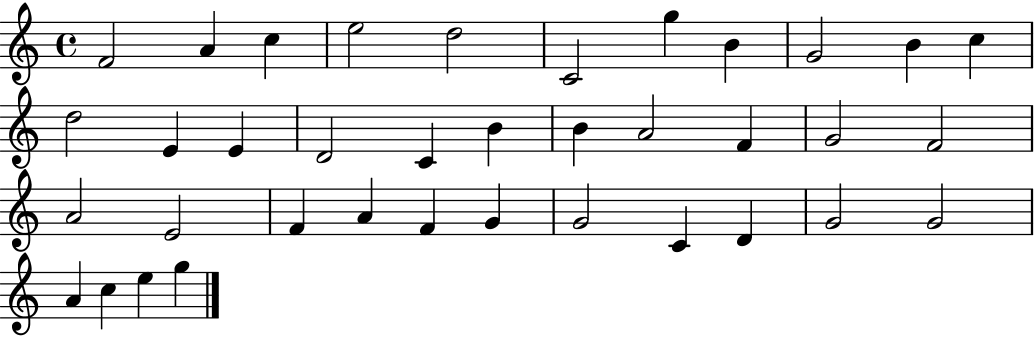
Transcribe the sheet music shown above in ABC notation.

X:1
T:
M:C
L:1/8
K:C
F4 A2 c2 | e4 d4 | C4 g2 B2 | G4 B2 c2 |
d4 E2 E2 | D4 C2 B2 | B2 A4 F2 | G4 F4 |
A4 E4 | F2 A2 F2 G2 | G4 C2 D2 | G4 G4 |
A2 c2 e2 g2 |]